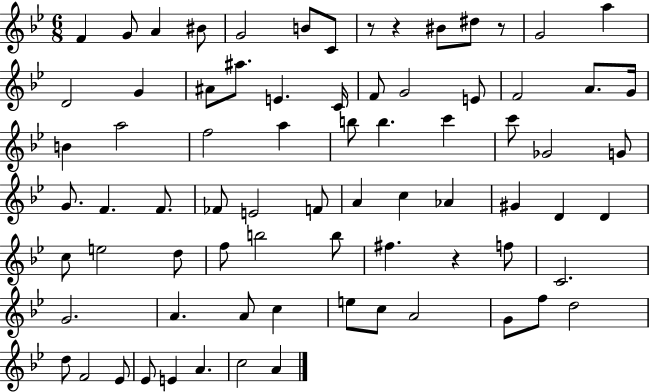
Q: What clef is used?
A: treble